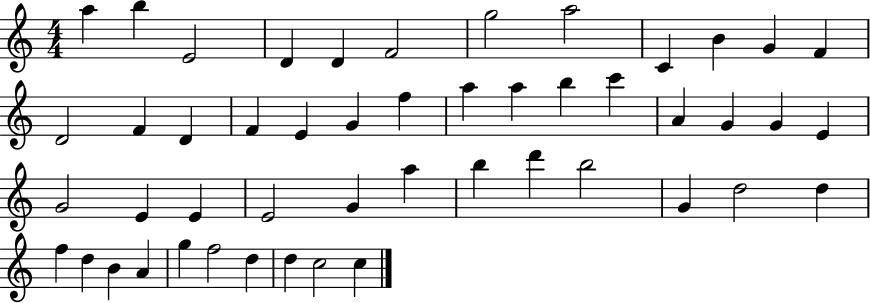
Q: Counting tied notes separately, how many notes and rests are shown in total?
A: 49